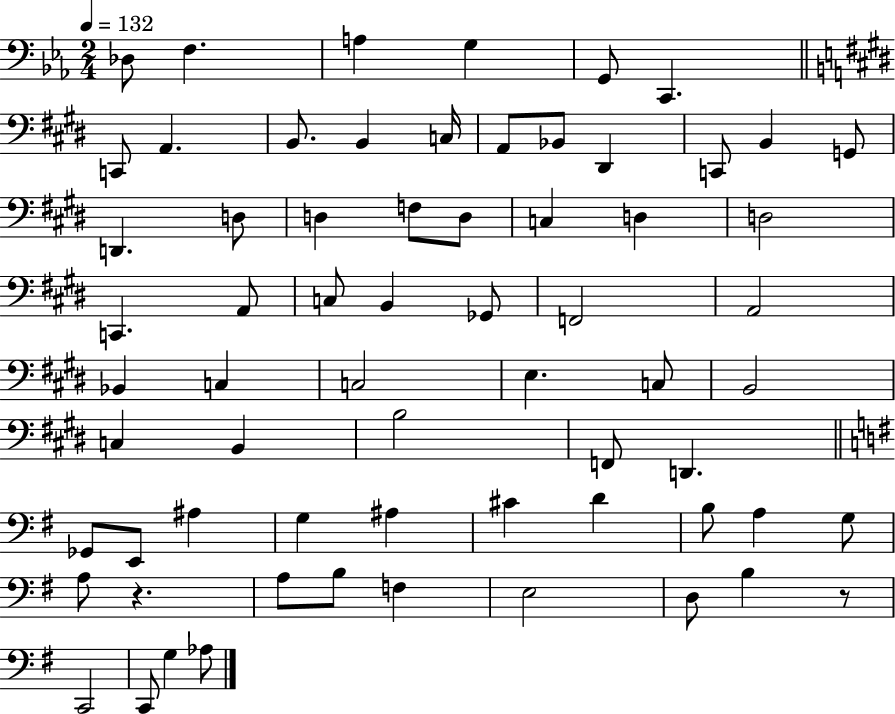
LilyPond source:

{
  \clef bass
  \numericTimeSignature
  \time 2/4
  \key ees \major
  \tempo 4 = 132
  des8 f4. | a4 g4 | g,8 c,4. | \bar "||" \break \key e \major c,8 a,4. | b,8. b,4 c16 | a,8 bes,8 dis,4 | c,8 b,4 g,8 | \break d,4. d8 | d4 f8 d8 | c4 d4 | d2 | \break c,4. a,8 | c8 b,4 ges,8 | f,2 | a,2 | \break bes,4 c4 | c2 | e4. c8 | b,2 | \break c4 b,4 | b2 | f,8 d,4. | \bar "||" \break \key g \major ges,8 e,8 ais4 | g4 ais4 | cis'4 d'4 | b8 a4 g8 | \break a8 r4. | a8 b8 f4 | e2 | d8 b4 r8 | \break c,2 | c,8 g4 aes8 | \bar "|."
}